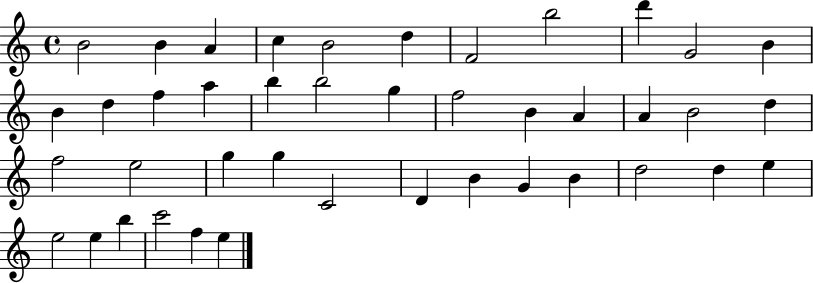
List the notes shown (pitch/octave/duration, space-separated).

B4/h B4/q A4/q C5/q B4/h D5/q F4/h B5/h D6/q G4/h B4/q B4/q D5/q F5/q A5/q B5/q B5/h G5/q F5/h B4/q A4/q A4/q B4/h D5/q F5/h E5/h G5/q G5/q C4/h D4/q B4/q G4/q B4/q D5/h D5/q E5/q E5/h E5/q B5/q C6/h F5/q E5/q